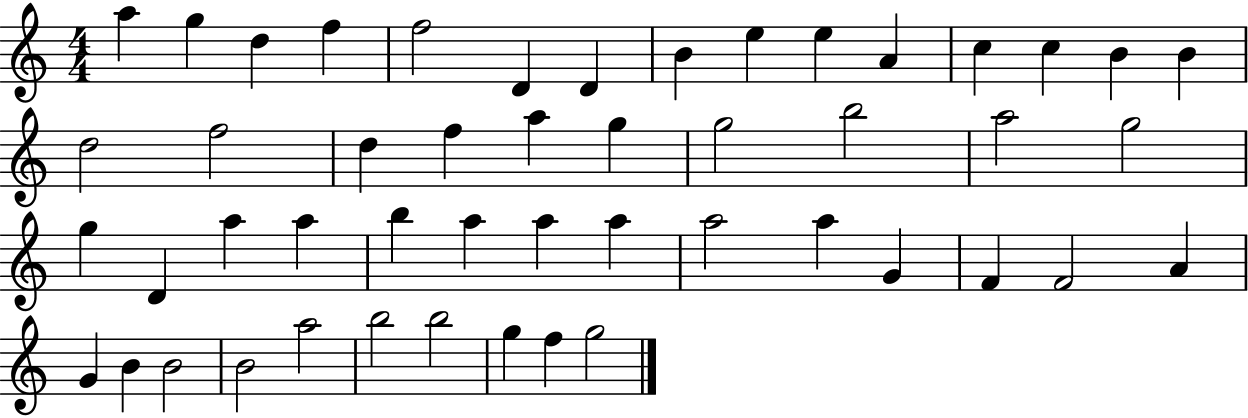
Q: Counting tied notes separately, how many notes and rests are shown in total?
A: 49